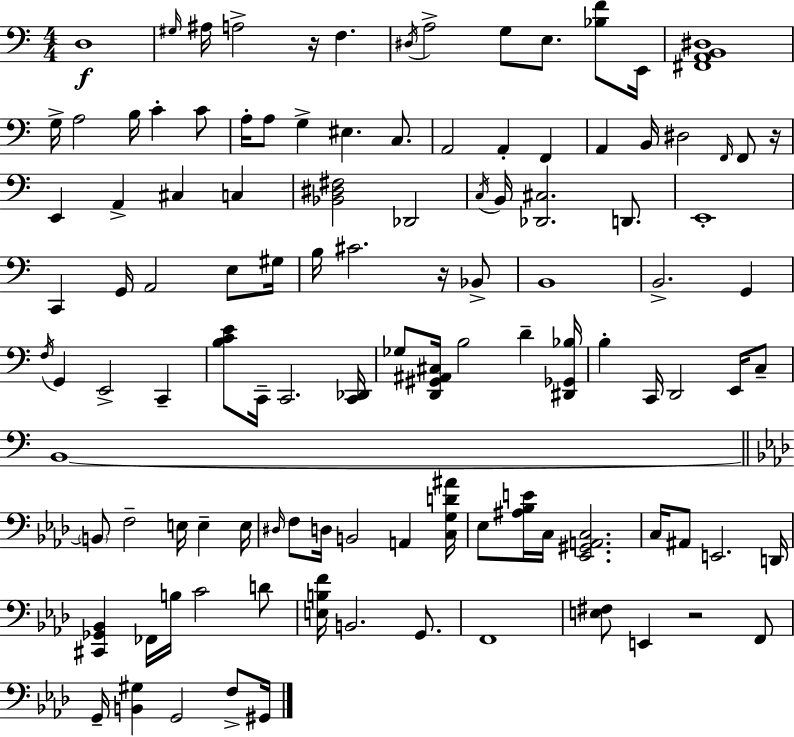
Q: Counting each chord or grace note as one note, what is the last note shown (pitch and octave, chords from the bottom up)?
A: G#2